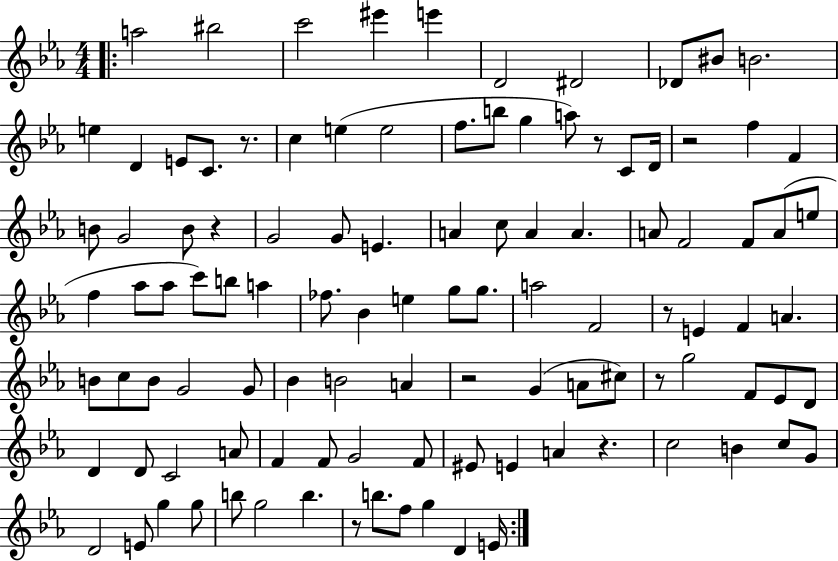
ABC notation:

X:1
T:
M:4/4
L:1/8
K:Eb
|: =a4 ^b4 | c'4 ^e'2 =e'2 | D4 ^D4 | _D ^B =B6 |
=e2 D2 =E C3/2 z3/2 | c2 (=e2 =e4 | f3/2 =b g2 =a) z C D/2 | z4 f2 F2 |
=B G4 =B z2 | G4 G =E3 | =A2 c =A2 =A3 | =A F4 F (=A =e |
f2 a a c') =b =a2 | _f3/2 B2 =e2 g g3/2 | =a4 F4 | z =E2 F2 =A3 |
=B c =B G4 G | B2 =B4 =A2 | z4 (G2 =A ^c) | z g4 F E D |
D2 D C4 =A | F2 F G4 F | ^E =E2 =A2 z3 | c4 =B2 c G |
D4 =E g2 g | =b g4 =b3 | z =b3/2 f g2 D2 =E/2 :|